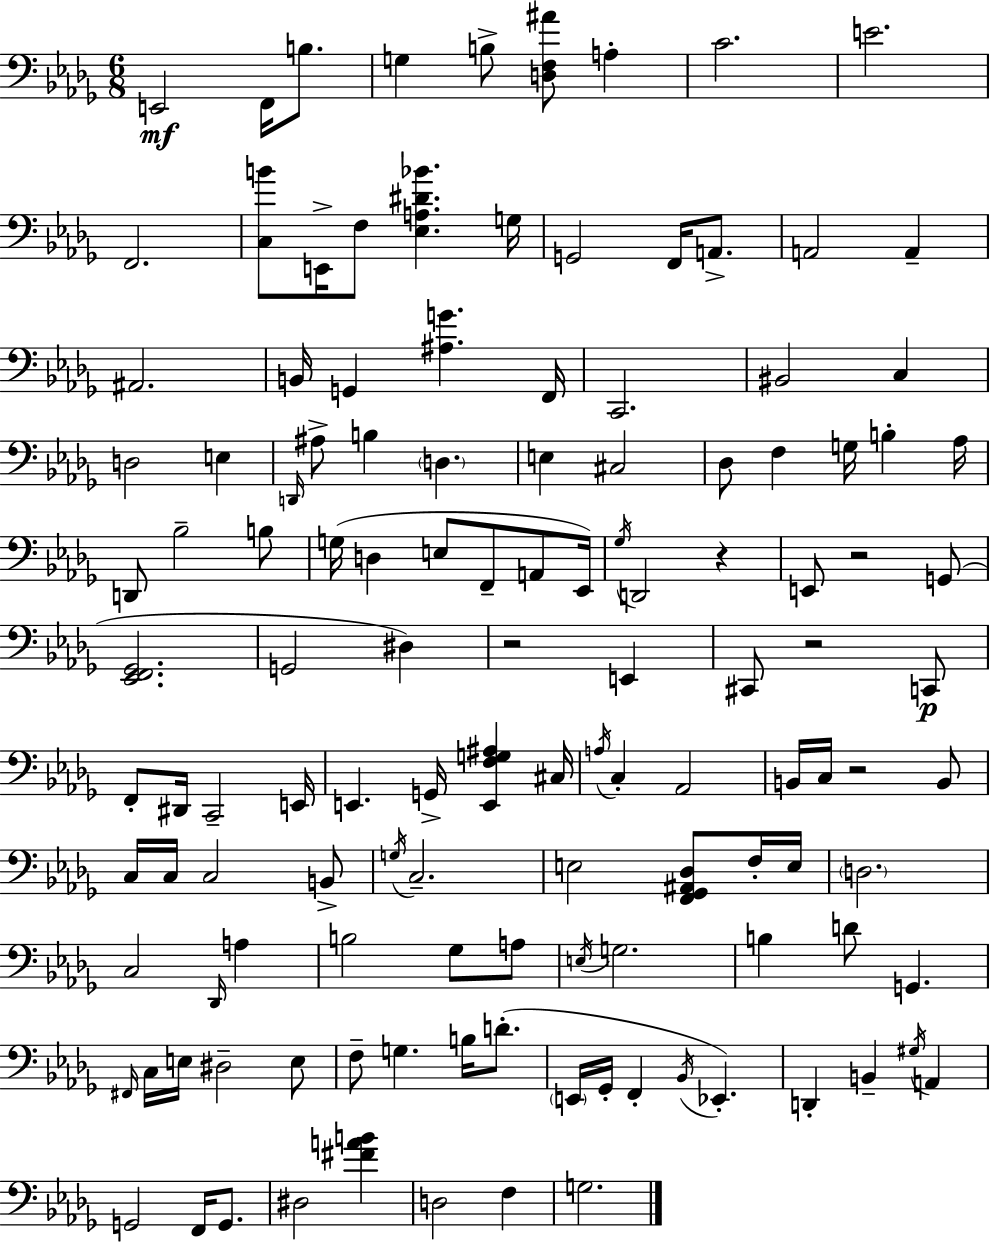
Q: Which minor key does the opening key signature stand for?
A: Bb minor